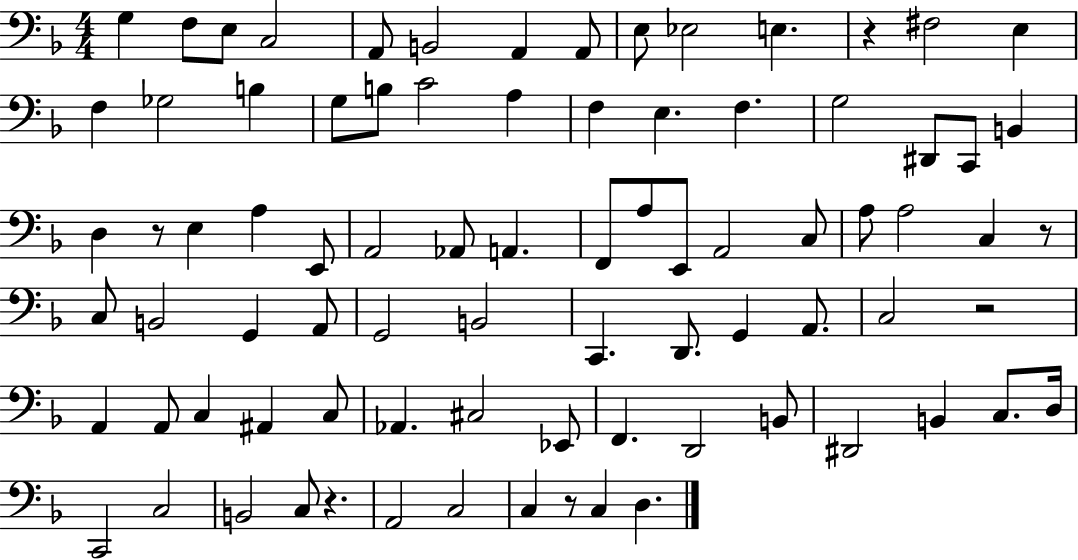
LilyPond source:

{
  \clef bass
  \numericTimeSignature
  \time 4/4
  \key f \major
  g4 f8 e8 c2 | a,8 b,2 a,4 a,8 | e8 ees2 e4. | r4 fis2 e4 | \break f4 ges2 b4 | g8 b8 c'2 a4 | f4 e4. f4. | g2 dis,8 c,8 b,4 | \break d4 r8 e4 a4 e,8 | a,2 aes,8 a,4. | f,8 a8 e,8 a,2 c8 | a8 a2 c4 r8 | \break c8 b,2 g,4 a,8 | g,2 b,2 | c,4. d,8. g,4 a,8. | c2 r2 | \break a,4 a,8 c4 ais,4 c8 | aes,4. cis2 ees,8 | f,4. d,2 b,8 | dis,2 b,4 c8. d16 | \break c,2 c2 | b,2 c8 r4. | a,2 c2 | c4 r8 c4 d4. | \break \bar "|."
}